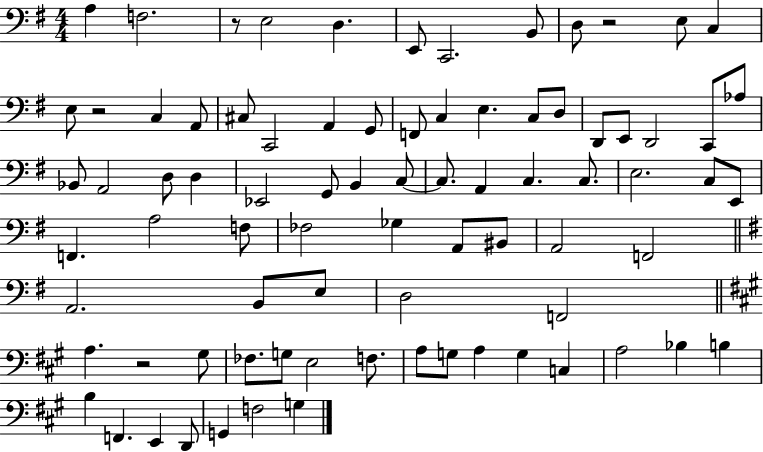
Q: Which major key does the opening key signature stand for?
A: G major